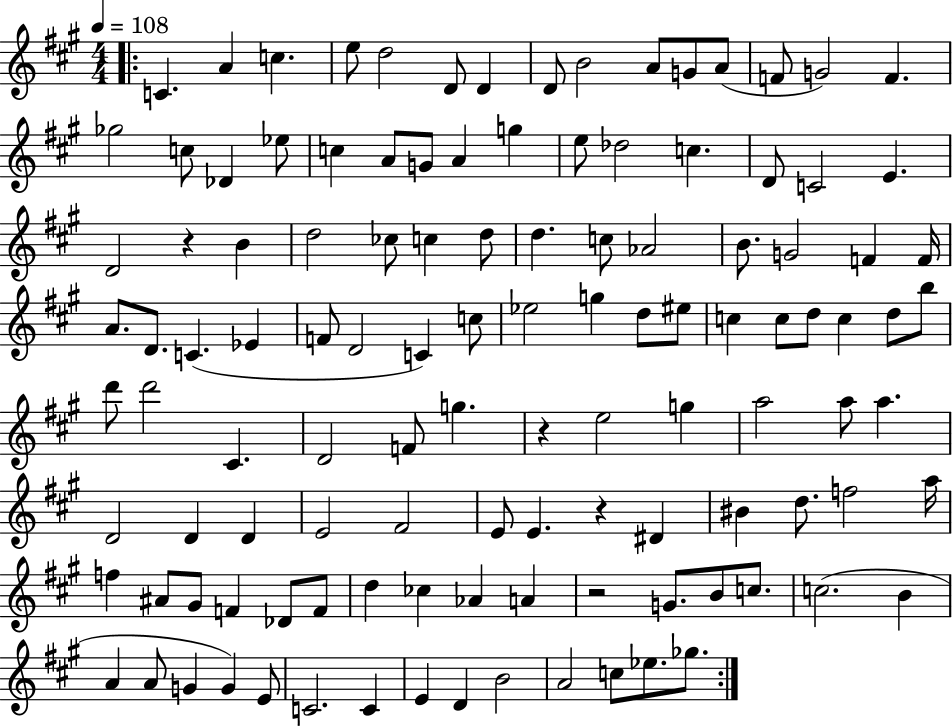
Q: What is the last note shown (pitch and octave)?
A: Gb5